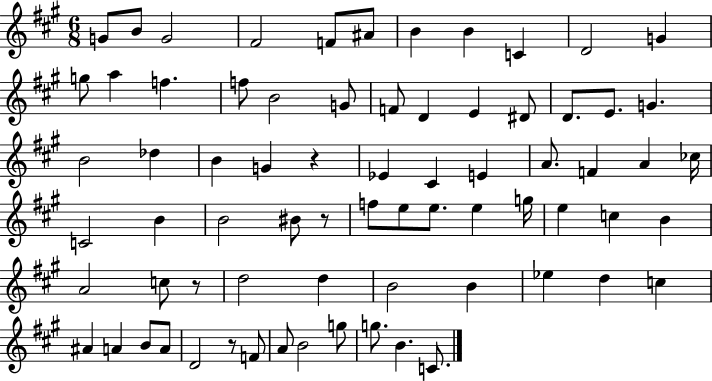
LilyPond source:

{
  \clef treble
  \numericTimeSignature
  \time 6/8
  \key a \major
  g'8 b'8 g'2 | fis'2 f'8 ais'8 | b'4 b'4 c'4 | d'2 g'4 | \break g''8 a''4 f''4. | f''8 b'2 g'8 | f'8 d'4 e'4 dis'8 | d'8. e'8. g'4. | \break b'2 des''4 | b'4 g'4 r4 | ees'4 cis'4 e'4 | a'8. f'4 a'4 ces''16 | \break c'2 b'4 | b'2 bis'8 r8 | f''8 e''8 e''8. e''4 g''16 | e''4 c''4 b'4 | \break a'2 c''8 r8 | d''2 d''4 | b'2 b'4 | ees''4 d''4 c''4 | \break ais'4 a'4 b'8 a'8 | d'2 r8 f'8 | a'8 b'2 g''8 | g''8. b'4. c'8. | \break \bar "|."
}